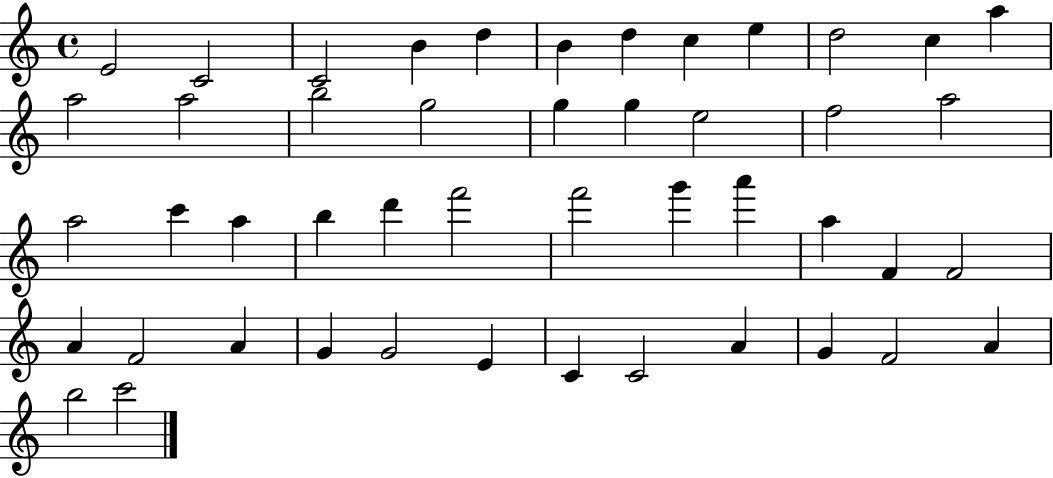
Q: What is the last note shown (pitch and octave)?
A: C6